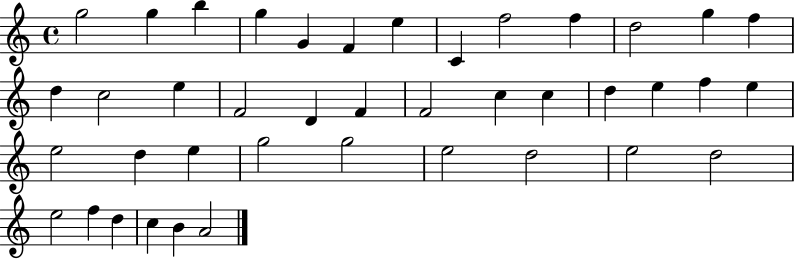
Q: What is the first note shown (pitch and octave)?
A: G5